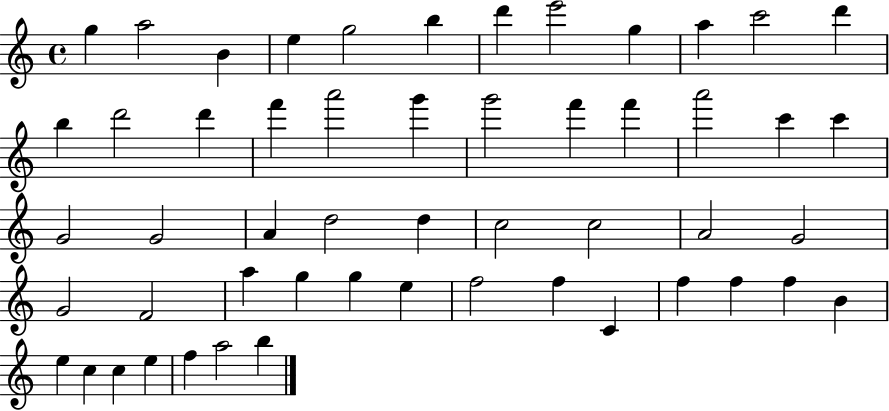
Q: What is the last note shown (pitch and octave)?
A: B5